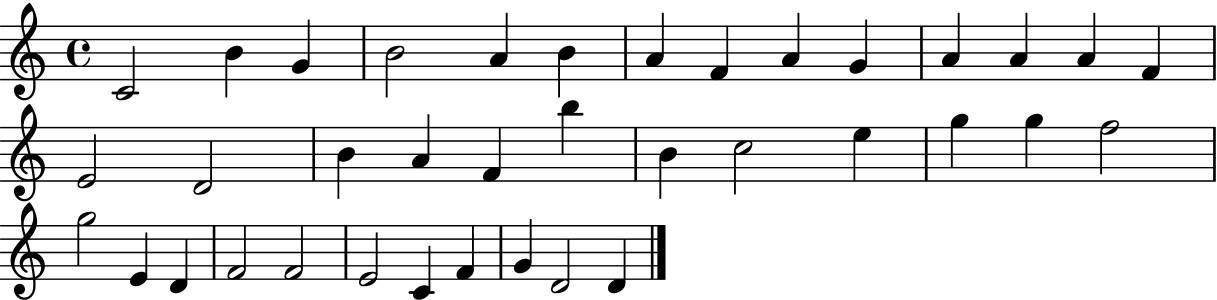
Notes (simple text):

C4/h B4/q G4/q B4/h A4/q B4/q A4/q F4/q A4/q G4/q A4/q A4/q A4/q F4/q E4/h D4/h B4/q A4/q F4/q B5/q B4/q C5/h E5/q G5/q G5/q F5/h G5/h E4/q D4/q F4/h F4/h E4/h C4/q F4/q G4/q D4/h D4/q